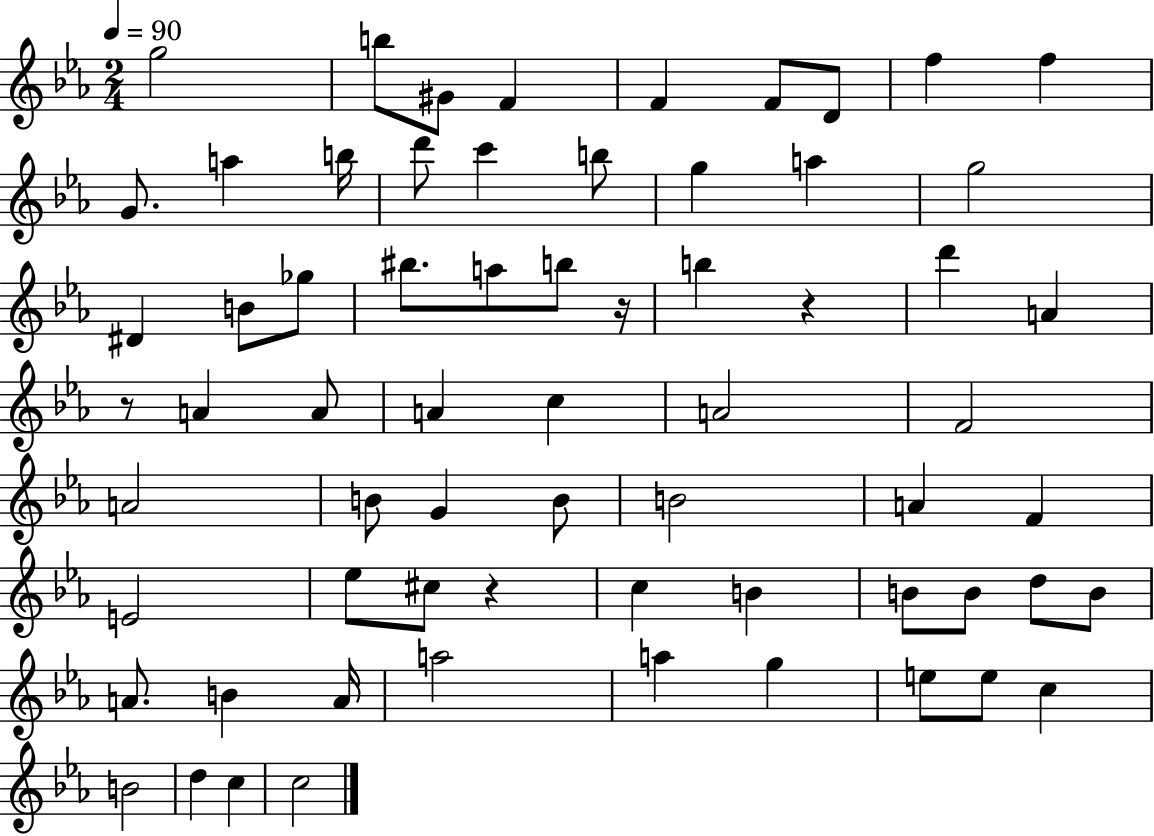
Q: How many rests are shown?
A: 4